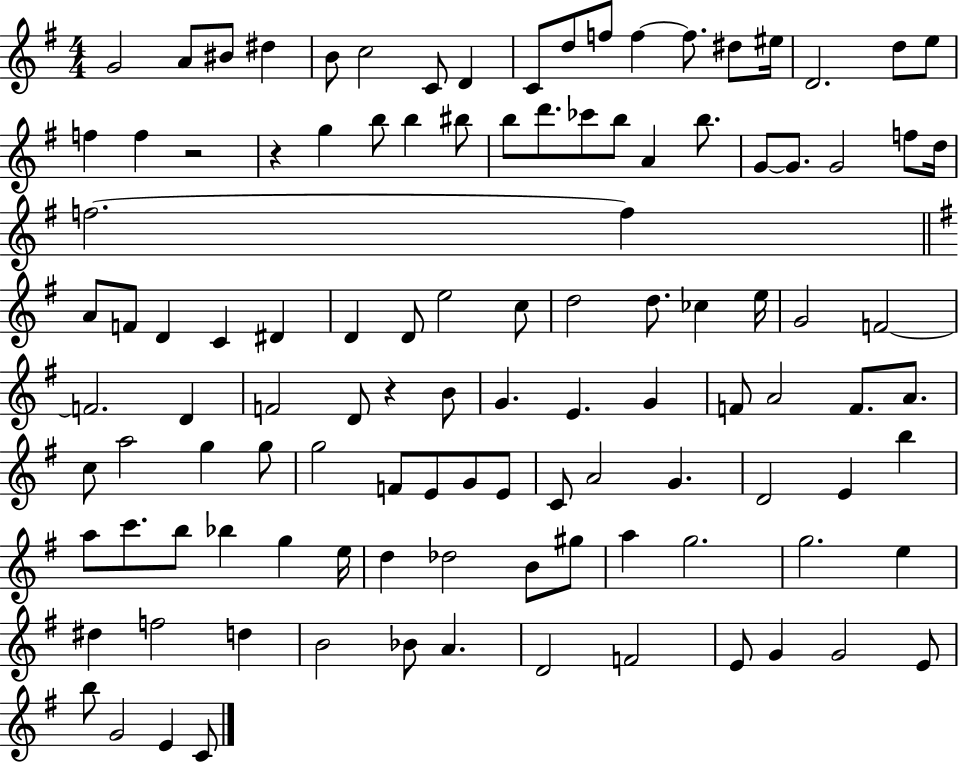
{
  \clef treble
  \numericTimeSignature
  \time 4/4
  \key g \major
  g'2 a'8 bis'8 dis''4 | b'8 c''2 c'8 d'4 | c'8 d''8 f''8 f''4~ f''8. dis''8 eis''16 | d'2. d''8 e''8 | \break f''4 f''4 r2 | r4 g''4 b''8 b''4 bis''8 | b''8 d'''8. ces'''8 b''8 a'4 b''8. | g'8~ g'8. g'2 f''8 d''16 | \break f''2.~ f''4 | \bar "||" \break \key g \major a'8 f'8 d'4 c'4 dis'4 | d'4 d'8 e''2 c''8 | d''2 d''8. ces''4 e''16 | g'2 f'2~ | \break f'2. d'4 | f'2 d'8 r4 b'8 | g'4. e'4. g'4 | f'8 a'2 f'8. a'8. | \break c''8 a''2 g''4 g''8 | g''2 f'8 e'8 g'8 e'8 | c'8 a'2 g'4. | d'2 e'4 b''4 | \break a''8 c'''8. b''8 bes''4 g''4 e''16 | d''4 des''2 b'8 gis''8 | a''4 g''2. | g''2. e''4 | \break dis''4 f''2 d''4 | b'2 bes'8 a'4. | d'2 f'2 | e'8 g'4 g'2 e'8 | \break b''8 g'2 e'4 c'8 | \bar "|."
}